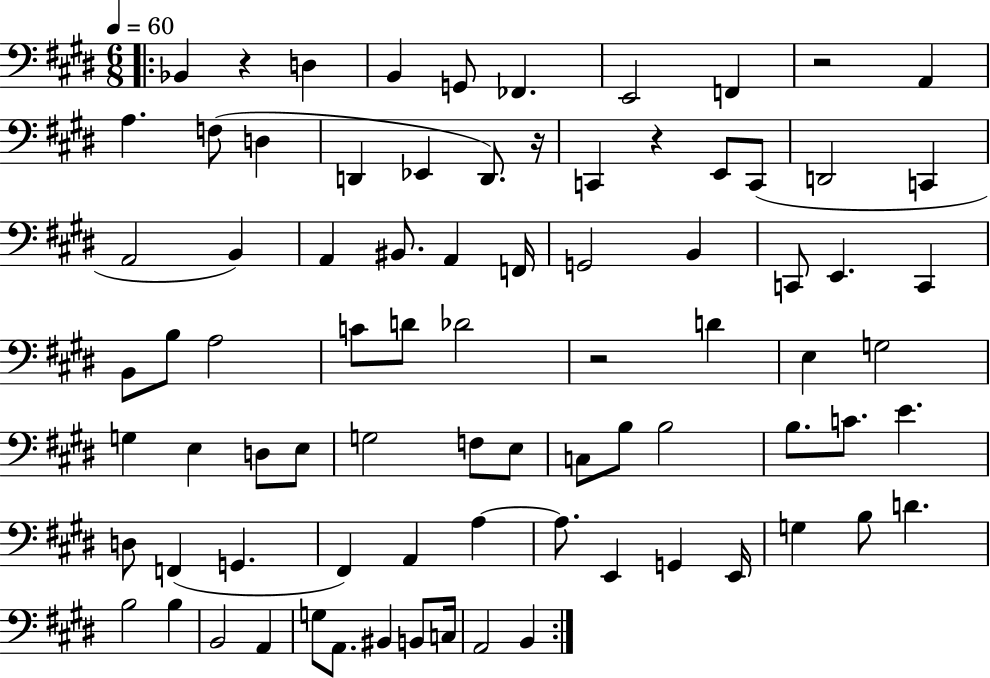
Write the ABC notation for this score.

X:1
T:
M:6/8
L:1/8
Q:1/4=60
K:E clef=bass
|: _B,,2 z2 =D,2 | B,,2 =G,, _F,,3 | E,,4 =F,,2 | z4 A,,2 |
A,3 (=F, =D,2 | =D,,2 _E,,2 =D,,3/2) z/2 | =C,,2 z2 E,, (=C,, | =D,,4 =C,,2 |
A,,4 B,,2) | A,,2 ^B,,3/2 A,,2 =F,,/2 | =G,,4 B,,2 | =C,, E,,3 =C,,2 |
B,, B, A,4 | =C =D _D4 | z4 =D2 | E,2 =G,4 |
=G,2 E,2 =D, E, | =G,4 =F, E, | =C, B, B,4 | B,3/2 =C3/2 E3 |
=D, (=F,,2 =G,,3 | F,,2) A,,2 A,2- | A,3/2 E,,2 =G,,2 E,,/2 | =G,2 B, =D3 |
B,4 B,2 | B,,4 A,,2 | =G, A,,3/2 ^B,,2 =B,, =C,/2 | A,,4 B,,2 :|